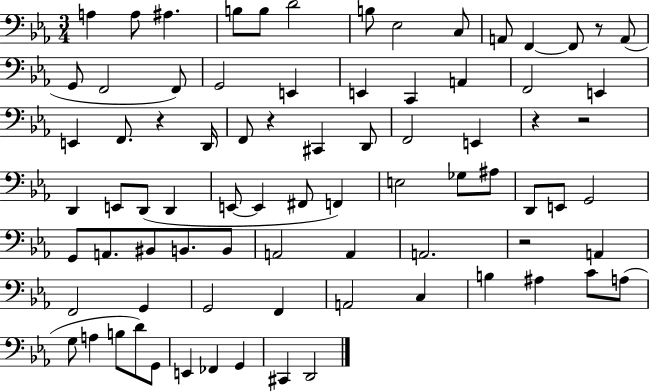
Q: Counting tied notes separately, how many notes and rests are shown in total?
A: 80